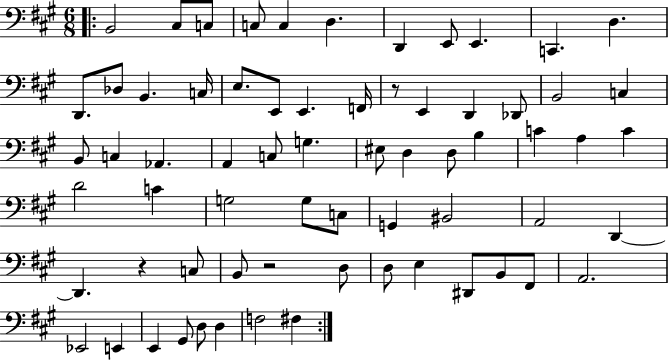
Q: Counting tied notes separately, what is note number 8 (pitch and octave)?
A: E2